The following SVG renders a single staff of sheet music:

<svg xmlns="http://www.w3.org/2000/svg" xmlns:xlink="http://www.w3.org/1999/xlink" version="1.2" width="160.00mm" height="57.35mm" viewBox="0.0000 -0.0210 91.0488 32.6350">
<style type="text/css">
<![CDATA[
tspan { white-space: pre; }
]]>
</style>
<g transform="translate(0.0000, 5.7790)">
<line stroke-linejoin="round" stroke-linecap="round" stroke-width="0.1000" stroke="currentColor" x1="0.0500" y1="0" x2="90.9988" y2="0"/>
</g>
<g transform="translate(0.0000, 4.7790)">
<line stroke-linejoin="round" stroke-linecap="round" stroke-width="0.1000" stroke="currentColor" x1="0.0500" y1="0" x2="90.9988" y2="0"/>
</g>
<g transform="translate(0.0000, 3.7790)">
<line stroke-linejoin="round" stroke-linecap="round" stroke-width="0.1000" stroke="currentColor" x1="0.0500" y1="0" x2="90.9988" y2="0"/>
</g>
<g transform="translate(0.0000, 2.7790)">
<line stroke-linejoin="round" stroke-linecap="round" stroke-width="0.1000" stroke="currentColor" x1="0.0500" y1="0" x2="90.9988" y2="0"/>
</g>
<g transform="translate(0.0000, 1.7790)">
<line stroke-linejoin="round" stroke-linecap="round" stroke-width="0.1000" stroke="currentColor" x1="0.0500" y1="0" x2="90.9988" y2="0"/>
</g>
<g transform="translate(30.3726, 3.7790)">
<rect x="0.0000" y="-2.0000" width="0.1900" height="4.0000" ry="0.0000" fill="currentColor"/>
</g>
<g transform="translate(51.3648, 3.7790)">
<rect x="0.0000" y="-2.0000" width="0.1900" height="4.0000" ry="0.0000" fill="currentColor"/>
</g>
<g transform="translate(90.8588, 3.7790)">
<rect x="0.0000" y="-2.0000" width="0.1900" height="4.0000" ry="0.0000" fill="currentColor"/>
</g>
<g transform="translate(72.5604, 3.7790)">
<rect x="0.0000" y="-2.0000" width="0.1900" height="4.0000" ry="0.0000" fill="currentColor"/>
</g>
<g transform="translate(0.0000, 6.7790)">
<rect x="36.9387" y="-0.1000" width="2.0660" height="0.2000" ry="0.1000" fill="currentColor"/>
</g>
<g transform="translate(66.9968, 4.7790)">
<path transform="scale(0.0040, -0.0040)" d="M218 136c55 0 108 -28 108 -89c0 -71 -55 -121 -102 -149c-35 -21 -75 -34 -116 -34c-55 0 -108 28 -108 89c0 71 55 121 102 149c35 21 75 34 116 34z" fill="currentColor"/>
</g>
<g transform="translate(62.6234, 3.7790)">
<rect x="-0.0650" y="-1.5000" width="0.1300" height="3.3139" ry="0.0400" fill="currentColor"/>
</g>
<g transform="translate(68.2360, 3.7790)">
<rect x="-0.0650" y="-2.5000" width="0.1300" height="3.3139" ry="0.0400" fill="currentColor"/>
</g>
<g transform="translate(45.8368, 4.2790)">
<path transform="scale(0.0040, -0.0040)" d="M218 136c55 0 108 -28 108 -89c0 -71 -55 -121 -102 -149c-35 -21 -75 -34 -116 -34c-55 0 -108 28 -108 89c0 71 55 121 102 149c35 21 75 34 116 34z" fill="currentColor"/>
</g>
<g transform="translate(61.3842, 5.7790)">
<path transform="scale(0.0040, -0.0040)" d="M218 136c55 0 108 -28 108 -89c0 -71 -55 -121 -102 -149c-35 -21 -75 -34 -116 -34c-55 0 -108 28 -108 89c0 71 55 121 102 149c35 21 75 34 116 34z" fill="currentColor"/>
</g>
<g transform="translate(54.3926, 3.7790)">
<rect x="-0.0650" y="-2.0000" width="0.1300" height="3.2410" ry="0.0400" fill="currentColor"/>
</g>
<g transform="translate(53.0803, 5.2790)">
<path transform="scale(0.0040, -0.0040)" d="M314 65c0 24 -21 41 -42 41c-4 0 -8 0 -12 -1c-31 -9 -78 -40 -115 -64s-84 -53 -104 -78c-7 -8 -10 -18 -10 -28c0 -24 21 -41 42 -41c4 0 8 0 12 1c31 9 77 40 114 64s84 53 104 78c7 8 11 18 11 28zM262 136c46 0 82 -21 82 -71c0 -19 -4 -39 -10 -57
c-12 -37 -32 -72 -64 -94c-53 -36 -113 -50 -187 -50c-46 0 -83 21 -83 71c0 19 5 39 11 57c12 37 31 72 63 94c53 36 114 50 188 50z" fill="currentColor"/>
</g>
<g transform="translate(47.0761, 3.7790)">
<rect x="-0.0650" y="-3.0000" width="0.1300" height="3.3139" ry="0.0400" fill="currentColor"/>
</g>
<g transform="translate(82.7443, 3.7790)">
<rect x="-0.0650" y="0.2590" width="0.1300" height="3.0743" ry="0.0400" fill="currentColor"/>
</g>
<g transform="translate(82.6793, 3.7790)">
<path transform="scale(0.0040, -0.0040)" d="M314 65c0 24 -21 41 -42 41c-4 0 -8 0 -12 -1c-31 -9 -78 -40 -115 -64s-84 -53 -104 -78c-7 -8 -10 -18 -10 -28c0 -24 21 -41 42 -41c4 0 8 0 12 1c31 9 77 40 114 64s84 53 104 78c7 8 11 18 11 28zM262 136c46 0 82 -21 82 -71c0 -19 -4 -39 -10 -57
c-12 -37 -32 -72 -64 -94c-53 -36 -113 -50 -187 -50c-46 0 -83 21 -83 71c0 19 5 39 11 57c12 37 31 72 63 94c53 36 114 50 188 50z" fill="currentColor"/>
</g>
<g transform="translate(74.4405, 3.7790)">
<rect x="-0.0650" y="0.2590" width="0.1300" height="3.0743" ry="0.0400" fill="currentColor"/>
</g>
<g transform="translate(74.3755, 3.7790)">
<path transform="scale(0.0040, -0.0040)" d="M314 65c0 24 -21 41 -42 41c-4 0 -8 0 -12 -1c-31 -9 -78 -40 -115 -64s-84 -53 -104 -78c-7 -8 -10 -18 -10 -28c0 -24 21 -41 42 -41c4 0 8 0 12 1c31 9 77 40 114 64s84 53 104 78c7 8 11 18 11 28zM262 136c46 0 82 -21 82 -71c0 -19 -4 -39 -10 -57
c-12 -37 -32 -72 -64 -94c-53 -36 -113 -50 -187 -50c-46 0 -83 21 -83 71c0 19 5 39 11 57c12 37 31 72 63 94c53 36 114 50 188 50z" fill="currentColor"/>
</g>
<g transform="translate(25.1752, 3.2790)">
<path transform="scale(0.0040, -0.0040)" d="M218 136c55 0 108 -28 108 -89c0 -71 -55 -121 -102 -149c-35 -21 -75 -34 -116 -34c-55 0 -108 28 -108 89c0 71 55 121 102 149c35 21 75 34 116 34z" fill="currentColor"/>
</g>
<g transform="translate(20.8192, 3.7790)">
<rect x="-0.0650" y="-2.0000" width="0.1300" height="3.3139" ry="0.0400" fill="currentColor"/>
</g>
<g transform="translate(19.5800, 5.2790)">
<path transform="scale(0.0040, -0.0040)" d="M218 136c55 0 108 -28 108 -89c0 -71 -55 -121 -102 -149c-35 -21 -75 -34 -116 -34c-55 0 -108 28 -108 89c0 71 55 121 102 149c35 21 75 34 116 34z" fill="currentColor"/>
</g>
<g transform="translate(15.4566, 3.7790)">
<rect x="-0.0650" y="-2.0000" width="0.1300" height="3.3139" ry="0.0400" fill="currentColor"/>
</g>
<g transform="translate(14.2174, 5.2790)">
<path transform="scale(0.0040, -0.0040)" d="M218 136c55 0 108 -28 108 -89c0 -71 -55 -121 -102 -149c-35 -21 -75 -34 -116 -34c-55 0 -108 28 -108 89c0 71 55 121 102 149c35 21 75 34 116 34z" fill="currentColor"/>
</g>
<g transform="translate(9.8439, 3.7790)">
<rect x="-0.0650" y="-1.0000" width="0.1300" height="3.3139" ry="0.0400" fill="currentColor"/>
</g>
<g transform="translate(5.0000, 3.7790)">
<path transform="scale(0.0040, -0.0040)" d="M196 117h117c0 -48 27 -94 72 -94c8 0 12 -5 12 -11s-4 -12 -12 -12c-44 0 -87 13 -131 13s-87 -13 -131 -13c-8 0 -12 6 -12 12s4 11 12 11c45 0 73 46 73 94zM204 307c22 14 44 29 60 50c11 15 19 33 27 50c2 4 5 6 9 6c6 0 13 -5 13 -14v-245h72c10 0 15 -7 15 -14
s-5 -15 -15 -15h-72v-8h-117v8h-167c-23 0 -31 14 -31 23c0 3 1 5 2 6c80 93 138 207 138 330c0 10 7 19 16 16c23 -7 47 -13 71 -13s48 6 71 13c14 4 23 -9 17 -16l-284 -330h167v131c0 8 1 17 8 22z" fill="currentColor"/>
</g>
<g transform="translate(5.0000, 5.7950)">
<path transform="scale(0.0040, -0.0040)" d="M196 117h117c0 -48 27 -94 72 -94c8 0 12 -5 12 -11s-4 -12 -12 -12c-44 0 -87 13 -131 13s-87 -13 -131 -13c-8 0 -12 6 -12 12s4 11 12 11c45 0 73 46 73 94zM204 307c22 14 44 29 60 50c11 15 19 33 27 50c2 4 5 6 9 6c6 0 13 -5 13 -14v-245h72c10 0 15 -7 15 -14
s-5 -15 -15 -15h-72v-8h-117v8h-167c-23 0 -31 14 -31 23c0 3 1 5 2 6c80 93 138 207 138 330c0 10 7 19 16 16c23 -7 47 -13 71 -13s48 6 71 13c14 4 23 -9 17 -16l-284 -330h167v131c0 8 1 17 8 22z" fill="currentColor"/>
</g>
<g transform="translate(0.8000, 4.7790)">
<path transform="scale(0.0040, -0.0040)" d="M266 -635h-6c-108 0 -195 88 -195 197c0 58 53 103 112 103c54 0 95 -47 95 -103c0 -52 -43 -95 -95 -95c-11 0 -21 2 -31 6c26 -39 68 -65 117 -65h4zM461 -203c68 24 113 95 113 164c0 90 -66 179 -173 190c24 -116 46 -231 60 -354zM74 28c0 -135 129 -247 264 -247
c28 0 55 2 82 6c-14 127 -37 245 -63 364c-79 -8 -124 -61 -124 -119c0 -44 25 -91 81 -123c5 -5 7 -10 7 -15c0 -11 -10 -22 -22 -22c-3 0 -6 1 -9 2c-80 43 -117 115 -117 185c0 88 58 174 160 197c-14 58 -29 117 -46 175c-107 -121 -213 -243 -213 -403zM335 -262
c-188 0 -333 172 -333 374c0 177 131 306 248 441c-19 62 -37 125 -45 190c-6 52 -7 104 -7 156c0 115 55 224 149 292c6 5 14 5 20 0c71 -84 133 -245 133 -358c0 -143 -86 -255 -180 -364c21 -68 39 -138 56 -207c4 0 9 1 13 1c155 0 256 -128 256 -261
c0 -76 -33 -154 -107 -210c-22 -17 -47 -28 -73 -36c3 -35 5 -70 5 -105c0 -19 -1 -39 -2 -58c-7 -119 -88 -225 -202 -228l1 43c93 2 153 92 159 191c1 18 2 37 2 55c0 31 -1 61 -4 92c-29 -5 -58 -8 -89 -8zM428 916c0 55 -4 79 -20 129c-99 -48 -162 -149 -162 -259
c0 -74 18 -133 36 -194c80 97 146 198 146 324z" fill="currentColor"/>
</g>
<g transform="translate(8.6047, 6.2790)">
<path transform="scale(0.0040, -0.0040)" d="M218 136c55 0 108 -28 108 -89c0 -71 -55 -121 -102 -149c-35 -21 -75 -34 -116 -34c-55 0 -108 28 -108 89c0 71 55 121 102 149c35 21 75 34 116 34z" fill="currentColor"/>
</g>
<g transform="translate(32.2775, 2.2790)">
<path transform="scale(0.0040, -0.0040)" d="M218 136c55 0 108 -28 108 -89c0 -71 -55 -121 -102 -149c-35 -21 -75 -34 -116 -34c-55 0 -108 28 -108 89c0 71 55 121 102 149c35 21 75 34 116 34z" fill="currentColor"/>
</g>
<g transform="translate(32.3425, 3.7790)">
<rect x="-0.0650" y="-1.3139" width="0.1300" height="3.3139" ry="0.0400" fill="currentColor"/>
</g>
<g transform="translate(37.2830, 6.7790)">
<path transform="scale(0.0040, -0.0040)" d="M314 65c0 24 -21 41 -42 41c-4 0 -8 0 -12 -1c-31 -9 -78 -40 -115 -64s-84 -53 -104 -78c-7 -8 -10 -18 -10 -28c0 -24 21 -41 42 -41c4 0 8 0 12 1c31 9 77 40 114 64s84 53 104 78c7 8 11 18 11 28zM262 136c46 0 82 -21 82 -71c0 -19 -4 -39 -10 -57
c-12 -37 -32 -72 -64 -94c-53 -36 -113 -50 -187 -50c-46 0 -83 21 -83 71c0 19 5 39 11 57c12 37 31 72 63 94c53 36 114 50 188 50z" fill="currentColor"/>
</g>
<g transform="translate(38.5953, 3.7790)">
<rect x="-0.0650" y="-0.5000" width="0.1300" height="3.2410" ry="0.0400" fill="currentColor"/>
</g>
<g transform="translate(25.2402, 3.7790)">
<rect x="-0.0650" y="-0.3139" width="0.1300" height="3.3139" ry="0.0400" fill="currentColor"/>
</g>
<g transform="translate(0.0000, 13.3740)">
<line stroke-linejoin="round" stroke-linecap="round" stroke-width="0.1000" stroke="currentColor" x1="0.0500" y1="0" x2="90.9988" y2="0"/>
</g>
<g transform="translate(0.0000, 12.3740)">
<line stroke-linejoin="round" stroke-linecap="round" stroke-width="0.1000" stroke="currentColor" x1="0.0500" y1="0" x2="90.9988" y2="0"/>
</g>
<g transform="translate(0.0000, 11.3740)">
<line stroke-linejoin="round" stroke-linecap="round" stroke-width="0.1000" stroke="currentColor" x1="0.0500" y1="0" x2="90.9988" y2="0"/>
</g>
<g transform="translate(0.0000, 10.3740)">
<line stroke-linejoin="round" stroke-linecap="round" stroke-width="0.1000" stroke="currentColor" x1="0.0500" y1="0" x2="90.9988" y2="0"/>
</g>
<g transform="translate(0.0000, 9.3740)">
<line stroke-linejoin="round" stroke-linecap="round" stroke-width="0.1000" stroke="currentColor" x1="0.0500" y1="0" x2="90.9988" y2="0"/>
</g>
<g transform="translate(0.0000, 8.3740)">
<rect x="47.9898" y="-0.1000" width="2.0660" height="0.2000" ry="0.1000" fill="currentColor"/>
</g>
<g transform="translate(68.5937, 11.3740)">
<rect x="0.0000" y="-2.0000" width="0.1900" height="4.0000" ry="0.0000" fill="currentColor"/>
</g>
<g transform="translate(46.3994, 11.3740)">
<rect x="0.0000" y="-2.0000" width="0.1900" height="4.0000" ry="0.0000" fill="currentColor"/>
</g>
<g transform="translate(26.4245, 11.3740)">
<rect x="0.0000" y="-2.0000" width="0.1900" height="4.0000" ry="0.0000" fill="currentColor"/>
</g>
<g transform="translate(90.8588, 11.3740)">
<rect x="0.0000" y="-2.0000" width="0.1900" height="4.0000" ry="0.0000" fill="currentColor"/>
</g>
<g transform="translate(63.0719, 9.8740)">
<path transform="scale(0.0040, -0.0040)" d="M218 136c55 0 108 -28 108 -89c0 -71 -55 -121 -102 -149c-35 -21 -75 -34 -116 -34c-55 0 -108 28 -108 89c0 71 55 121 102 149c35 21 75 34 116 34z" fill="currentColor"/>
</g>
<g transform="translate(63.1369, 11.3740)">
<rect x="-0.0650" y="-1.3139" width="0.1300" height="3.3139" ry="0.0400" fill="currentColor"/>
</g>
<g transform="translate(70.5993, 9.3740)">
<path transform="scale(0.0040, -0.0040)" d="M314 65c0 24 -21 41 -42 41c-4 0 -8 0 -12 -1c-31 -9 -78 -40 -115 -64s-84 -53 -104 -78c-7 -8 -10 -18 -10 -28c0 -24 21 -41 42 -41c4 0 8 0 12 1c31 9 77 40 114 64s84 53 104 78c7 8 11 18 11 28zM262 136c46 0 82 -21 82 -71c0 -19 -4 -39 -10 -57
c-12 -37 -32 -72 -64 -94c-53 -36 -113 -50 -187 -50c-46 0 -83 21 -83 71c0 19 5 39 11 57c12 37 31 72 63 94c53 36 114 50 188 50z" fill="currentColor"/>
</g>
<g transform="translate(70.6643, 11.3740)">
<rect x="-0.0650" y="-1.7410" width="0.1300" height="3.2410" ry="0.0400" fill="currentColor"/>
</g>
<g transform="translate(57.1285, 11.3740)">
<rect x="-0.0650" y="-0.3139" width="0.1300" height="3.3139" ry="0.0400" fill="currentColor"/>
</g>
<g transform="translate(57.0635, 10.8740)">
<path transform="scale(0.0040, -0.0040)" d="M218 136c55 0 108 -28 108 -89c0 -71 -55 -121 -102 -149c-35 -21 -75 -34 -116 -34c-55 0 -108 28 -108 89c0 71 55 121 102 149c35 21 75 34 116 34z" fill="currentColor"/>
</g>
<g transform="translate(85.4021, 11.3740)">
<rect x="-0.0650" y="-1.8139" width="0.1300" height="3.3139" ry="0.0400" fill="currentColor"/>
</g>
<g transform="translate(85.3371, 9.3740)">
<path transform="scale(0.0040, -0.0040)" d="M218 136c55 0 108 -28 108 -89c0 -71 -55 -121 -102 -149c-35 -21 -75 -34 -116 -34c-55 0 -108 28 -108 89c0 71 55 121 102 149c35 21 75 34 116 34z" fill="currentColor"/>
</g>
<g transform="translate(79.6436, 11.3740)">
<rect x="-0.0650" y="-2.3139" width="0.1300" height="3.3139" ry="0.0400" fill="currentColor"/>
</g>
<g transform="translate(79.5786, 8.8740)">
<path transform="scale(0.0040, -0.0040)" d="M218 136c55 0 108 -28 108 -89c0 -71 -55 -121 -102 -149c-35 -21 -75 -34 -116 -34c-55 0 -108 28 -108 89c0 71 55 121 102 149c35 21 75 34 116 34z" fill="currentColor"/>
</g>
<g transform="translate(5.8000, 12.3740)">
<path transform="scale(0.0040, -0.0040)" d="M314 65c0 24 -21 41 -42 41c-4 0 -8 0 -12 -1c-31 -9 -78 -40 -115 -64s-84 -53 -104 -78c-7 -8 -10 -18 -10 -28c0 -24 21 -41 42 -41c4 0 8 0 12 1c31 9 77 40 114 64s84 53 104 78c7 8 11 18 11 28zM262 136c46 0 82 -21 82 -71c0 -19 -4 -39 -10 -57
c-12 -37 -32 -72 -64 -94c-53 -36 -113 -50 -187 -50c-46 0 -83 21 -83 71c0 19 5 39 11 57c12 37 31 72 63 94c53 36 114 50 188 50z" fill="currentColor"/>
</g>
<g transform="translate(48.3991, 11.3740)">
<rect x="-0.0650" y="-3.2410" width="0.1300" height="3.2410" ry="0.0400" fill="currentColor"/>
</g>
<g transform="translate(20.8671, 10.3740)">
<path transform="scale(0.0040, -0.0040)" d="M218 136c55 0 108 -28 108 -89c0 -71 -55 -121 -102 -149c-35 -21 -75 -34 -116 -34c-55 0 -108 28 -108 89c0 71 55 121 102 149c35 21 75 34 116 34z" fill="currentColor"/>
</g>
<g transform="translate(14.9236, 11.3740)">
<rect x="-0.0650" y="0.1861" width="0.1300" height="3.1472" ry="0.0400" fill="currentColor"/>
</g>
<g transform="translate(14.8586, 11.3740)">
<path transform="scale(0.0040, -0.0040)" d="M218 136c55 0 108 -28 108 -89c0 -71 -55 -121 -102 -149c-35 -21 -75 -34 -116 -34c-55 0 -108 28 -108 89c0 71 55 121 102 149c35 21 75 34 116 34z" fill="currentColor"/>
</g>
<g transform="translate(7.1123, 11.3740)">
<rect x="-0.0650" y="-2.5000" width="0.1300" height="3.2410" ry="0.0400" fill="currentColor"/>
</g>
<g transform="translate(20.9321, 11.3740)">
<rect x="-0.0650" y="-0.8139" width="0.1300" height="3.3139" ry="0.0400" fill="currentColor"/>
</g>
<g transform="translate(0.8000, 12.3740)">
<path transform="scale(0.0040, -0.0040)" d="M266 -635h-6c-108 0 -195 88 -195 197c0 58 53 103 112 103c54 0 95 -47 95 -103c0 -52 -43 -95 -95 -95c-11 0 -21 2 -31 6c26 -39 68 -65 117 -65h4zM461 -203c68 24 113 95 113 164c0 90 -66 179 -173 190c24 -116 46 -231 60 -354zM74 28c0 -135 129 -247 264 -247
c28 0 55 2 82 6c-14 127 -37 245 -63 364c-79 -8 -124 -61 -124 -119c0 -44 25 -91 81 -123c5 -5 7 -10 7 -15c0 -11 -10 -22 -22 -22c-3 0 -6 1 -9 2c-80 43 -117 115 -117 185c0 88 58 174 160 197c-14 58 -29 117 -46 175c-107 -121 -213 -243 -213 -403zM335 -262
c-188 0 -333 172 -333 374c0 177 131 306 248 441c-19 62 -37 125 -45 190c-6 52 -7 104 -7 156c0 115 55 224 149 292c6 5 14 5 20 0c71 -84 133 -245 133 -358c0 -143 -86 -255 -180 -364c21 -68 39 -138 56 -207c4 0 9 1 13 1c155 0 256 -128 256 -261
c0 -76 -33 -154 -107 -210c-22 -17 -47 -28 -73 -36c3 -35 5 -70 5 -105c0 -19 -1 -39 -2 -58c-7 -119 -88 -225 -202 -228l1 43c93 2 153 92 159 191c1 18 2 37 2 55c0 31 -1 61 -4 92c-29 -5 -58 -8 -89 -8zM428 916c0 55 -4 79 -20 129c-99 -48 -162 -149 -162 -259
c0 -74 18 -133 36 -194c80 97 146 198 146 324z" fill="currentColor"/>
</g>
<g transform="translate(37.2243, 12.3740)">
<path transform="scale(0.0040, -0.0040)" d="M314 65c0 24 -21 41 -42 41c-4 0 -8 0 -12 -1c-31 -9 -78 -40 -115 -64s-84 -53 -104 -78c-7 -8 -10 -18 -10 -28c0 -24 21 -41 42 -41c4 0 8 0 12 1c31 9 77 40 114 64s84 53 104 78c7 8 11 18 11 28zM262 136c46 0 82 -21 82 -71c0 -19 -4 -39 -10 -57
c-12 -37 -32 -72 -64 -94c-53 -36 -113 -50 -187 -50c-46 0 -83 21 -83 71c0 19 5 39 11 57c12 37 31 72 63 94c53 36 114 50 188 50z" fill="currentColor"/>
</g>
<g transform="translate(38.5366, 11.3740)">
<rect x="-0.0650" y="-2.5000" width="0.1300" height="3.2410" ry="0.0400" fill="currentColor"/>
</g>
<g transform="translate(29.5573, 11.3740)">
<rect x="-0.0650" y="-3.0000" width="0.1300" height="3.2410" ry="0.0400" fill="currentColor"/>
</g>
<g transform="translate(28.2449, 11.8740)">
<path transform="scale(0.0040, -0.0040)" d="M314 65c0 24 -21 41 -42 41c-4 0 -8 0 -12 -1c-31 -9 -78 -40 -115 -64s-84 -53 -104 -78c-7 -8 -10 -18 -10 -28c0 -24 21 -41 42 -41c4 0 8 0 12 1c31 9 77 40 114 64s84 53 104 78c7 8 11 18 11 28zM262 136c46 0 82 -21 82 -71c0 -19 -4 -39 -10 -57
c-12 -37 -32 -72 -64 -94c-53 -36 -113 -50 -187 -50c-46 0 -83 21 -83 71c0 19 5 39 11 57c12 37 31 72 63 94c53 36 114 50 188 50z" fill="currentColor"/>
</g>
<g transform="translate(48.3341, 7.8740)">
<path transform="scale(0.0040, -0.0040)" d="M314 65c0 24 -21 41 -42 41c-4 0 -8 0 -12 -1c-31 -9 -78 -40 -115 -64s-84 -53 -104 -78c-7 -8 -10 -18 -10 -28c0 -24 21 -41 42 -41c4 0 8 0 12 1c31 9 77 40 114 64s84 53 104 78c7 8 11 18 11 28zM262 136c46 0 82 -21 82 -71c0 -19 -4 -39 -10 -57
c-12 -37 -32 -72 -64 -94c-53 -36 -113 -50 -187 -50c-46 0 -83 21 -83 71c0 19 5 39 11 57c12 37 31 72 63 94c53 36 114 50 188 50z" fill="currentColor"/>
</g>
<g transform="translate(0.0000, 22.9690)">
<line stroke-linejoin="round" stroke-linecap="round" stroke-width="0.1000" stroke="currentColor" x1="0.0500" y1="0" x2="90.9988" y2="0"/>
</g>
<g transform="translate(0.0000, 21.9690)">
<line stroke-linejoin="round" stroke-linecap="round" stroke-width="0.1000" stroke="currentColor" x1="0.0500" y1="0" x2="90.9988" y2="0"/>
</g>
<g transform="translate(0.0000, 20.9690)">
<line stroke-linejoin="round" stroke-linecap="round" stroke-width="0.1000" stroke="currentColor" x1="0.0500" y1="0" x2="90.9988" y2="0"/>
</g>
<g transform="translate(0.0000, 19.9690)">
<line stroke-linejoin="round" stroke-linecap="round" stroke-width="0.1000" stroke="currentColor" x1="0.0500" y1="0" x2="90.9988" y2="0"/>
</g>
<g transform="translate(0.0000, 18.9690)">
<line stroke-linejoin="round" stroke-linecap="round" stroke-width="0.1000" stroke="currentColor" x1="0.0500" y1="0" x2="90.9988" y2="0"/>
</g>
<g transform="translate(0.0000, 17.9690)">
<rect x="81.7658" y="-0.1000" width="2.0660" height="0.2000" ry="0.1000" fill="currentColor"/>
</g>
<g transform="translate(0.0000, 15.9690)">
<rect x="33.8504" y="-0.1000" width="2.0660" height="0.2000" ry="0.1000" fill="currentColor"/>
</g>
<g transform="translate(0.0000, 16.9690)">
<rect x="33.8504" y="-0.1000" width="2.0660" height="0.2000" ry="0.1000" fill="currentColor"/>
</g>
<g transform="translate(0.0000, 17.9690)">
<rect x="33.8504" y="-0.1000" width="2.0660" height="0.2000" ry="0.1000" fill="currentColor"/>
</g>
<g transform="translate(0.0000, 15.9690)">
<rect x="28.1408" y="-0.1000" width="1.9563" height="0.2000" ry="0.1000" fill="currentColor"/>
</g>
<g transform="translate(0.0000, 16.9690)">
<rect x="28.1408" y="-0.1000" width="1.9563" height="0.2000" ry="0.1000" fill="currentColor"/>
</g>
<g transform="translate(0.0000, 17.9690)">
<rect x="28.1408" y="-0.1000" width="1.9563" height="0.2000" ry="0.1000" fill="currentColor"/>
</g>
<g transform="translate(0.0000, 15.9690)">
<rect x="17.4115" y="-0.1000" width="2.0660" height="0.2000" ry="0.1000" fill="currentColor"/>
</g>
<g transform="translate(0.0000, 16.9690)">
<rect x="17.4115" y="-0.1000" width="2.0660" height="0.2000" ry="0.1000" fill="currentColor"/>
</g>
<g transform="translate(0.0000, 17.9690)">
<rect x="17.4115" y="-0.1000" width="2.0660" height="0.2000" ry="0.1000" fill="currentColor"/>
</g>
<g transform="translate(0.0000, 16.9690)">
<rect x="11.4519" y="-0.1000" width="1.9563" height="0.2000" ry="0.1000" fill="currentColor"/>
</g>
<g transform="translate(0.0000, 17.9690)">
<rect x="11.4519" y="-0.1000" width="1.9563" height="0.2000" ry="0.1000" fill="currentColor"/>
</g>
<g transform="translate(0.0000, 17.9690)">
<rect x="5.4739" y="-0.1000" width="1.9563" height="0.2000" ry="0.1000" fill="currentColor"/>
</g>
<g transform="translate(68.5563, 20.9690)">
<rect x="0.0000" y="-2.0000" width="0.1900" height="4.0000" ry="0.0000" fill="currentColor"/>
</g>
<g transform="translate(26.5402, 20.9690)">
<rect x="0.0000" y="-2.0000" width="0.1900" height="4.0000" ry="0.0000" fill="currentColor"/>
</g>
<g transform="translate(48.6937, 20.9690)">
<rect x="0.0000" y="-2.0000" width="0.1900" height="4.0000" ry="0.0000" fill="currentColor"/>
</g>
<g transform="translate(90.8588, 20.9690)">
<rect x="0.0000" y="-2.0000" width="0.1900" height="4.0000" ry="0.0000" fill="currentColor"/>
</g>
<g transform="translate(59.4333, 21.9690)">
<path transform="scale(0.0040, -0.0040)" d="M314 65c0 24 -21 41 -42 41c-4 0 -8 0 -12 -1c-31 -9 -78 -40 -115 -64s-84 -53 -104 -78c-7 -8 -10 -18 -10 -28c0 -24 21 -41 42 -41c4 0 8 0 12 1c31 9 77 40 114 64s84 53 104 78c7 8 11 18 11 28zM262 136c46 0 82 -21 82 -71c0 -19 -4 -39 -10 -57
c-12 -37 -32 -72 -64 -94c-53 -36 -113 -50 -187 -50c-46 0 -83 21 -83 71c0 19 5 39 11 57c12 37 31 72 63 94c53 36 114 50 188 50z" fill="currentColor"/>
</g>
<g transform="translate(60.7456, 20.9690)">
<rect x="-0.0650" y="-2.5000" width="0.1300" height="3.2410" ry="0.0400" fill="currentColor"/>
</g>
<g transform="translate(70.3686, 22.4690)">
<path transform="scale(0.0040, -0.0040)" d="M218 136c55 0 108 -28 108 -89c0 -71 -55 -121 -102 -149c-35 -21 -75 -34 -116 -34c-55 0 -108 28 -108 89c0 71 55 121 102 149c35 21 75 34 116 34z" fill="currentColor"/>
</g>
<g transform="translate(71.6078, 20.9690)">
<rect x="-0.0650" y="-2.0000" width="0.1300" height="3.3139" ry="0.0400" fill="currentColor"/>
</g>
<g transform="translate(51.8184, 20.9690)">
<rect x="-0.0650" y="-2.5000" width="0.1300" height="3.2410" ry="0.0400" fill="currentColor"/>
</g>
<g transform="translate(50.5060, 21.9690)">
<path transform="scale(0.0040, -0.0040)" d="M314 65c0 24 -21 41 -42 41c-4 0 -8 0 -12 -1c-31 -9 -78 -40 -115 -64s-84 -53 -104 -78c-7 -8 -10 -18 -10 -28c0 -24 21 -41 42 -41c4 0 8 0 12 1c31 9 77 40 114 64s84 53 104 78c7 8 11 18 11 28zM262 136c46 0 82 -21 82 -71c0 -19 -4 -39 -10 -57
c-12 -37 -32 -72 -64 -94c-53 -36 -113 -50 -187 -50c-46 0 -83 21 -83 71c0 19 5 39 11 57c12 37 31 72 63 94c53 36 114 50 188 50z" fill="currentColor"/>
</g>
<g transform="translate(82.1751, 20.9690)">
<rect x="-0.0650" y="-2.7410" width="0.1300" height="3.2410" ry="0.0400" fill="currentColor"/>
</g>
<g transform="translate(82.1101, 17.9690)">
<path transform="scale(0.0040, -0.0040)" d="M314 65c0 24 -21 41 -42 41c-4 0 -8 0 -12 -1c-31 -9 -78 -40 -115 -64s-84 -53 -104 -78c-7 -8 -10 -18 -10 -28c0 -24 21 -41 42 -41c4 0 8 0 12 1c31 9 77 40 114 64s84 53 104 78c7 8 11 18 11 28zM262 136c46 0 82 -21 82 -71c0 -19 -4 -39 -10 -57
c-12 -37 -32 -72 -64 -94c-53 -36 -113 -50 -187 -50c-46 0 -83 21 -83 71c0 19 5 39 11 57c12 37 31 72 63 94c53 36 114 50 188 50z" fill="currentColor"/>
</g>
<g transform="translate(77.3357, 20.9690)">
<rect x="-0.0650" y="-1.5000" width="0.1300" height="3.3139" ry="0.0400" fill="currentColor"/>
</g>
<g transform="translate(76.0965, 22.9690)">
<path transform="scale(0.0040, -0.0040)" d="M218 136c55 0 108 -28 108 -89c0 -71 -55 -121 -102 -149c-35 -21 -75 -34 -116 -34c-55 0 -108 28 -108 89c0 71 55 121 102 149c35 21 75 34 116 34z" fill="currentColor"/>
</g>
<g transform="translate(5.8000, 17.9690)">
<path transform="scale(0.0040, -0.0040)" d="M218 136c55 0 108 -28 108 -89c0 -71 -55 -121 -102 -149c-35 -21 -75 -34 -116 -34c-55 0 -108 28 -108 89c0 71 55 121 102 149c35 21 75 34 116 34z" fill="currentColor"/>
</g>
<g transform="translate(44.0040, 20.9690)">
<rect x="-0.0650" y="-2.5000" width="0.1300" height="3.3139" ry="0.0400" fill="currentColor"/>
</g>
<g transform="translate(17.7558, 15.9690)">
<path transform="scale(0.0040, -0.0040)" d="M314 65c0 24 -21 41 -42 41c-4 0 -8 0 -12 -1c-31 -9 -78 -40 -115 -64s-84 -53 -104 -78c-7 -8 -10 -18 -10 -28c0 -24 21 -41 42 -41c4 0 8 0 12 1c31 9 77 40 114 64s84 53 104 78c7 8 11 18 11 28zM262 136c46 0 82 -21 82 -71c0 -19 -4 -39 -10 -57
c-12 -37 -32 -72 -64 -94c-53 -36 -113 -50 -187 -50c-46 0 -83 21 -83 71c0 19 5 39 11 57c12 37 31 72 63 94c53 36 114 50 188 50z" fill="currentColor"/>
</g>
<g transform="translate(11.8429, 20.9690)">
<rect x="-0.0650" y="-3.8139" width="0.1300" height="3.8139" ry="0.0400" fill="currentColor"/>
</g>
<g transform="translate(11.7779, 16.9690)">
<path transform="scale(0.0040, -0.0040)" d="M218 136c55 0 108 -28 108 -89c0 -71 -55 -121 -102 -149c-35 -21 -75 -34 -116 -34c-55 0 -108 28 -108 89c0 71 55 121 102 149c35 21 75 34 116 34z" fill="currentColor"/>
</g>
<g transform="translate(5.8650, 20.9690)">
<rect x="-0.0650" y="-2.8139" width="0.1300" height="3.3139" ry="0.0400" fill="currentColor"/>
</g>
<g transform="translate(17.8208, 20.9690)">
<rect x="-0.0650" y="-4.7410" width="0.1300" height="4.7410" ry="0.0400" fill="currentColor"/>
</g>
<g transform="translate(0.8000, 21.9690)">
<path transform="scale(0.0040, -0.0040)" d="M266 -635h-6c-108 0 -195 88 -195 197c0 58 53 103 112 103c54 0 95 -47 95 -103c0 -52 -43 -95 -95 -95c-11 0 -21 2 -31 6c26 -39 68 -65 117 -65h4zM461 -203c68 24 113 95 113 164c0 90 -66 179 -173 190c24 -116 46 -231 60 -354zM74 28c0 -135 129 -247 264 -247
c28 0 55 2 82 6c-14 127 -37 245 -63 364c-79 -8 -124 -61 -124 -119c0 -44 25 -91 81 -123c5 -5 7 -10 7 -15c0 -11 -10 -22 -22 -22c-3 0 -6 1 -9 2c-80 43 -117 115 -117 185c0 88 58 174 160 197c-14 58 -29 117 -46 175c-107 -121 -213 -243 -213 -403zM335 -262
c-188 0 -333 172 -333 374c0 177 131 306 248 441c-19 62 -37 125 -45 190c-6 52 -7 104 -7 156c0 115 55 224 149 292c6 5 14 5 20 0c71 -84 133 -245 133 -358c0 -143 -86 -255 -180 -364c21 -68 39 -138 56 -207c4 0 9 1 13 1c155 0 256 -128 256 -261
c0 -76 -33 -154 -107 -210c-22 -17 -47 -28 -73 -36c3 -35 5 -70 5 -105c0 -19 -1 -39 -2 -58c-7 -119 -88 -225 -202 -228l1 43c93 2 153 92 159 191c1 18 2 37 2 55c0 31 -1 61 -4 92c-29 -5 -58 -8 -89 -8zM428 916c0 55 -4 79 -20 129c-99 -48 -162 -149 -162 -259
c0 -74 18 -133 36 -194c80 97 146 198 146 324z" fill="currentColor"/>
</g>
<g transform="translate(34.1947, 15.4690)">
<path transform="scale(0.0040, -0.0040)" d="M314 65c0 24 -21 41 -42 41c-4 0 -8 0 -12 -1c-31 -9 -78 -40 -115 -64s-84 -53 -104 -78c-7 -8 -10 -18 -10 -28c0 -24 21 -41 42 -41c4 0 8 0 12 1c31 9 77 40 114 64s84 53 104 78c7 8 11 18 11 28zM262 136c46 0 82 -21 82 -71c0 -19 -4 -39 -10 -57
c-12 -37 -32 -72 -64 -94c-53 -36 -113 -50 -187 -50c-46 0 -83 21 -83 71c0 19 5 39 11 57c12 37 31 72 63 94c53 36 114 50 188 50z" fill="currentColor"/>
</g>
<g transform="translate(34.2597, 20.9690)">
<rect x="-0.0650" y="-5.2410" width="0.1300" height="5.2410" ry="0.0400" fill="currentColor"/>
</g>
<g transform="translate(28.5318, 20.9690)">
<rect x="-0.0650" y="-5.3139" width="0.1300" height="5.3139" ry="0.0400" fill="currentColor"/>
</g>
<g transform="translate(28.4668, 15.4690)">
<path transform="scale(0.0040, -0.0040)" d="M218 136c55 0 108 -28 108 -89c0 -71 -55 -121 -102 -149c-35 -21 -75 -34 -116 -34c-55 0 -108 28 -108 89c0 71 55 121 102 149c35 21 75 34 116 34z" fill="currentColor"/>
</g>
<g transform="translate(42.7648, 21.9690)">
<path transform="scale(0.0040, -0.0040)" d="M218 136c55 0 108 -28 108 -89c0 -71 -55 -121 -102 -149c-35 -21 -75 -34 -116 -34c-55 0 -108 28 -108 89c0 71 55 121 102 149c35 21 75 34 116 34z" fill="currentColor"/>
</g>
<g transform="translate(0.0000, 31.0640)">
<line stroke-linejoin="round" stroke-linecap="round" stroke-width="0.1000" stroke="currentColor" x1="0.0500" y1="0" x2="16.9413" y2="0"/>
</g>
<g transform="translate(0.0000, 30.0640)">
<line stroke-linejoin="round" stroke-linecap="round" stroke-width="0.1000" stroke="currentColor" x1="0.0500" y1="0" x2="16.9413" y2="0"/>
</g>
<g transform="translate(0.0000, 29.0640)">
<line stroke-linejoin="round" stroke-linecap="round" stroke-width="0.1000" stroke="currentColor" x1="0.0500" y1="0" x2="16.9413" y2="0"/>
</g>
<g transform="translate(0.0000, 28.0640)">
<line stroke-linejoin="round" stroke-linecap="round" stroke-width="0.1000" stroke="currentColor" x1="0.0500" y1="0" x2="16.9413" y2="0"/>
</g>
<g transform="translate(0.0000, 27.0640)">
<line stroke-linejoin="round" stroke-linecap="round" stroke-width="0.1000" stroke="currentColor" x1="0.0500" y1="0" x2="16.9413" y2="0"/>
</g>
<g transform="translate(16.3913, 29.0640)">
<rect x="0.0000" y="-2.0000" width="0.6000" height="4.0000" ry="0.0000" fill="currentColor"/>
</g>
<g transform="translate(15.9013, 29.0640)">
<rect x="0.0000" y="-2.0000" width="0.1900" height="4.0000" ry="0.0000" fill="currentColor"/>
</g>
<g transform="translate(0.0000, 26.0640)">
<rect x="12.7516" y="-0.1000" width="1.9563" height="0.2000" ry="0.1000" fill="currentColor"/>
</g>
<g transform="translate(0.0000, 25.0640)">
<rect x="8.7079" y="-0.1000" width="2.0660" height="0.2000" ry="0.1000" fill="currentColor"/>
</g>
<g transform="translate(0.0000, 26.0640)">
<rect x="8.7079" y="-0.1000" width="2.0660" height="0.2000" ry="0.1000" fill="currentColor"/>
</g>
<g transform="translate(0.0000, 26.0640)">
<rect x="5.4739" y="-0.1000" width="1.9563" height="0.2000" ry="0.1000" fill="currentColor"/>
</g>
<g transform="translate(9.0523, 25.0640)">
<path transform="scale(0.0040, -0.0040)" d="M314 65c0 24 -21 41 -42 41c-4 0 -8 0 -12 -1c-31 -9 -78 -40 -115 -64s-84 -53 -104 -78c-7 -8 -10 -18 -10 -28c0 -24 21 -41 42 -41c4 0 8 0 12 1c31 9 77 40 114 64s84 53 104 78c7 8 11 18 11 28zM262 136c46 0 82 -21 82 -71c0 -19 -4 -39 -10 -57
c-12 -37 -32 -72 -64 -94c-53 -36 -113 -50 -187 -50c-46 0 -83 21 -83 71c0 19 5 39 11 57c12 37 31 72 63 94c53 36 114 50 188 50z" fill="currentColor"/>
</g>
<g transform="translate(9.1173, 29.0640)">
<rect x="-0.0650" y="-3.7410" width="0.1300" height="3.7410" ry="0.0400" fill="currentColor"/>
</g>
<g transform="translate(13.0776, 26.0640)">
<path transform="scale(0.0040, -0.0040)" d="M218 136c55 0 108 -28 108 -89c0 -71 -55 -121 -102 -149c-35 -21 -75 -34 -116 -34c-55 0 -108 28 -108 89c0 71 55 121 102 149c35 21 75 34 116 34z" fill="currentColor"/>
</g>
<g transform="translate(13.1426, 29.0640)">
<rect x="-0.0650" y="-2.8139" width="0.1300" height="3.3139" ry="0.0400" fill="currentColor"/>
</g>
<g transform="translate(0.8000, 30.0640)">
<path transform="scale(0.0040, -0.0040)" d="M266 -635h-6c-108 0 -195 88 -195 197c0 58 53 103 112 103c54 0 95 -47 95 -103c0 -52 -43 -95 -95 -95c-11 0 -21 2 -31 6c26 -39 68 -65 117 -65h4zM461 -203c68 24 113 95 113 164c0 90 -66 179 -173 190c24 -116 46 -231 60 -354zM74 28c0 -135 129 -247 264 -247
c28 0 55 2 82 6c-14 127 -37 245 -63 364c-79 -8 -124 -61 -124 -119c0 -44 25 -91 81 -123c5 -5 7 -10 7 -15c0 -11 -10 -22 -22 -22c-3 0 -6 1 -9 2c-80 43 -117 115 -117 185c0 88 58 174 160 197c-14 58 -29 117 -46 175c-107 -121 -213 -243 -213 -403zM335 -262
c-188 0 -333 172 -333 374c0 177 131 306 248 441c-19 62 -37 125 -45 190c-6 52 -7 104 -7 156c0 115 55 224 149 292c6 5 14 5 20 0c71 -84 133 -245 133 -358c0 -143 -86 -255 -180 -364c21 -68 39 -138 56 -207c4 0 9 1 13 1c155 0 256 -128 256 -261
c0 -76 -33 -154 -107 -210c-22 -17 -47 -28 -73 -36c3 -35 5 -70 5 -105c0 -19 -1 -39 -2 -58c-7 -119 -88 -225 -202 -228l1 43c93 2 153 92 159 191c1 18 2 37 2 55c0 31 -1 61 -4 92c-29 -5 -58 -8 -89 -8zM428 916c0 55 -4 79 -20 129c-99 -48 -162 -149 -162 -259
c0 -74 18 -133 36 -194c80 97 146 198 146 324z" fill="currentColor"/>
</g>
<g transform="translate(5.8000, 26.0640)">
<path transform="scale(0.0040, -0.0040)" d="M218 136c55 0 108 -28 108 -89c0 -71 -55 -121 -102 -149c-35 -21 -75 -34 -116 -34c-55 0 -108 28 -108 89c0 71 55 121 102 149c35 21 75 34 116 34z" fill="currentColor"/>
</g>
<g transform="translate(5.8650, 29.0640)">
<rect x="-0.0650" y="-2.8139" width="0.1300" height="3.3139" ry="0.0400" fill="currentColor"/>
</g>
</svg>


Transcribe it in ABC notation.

X:1
T:
M:4/4
L:1/8
K:C
D2 F2 F2 c2 | e2 C4 A2 | F4 E2 G2 | B4 B4 |
G4 B2 d2 | A4 G4 | b4 c2 e2 | f4 g2 f2 |
a2 c'2 e'4 | f'2 f'4 G2 | G4 G4 | F2 E2 a4 |
a2 c'4 a2 |]